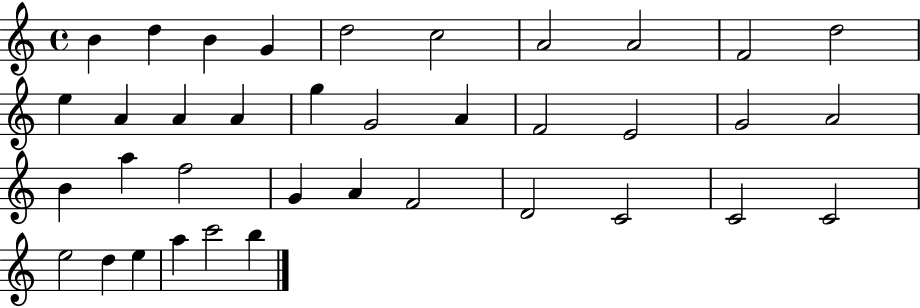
B4/q D5/q B4/q G4/q D5/h C5/h A4/h A4/h F4/h D5/h E5/q A4/q A4/q A4/q G5/q G4/h A4/q F4/h E4/h G4/h A4/h B4/q A5/q F5/h G4/q A4/q F4/h D4/h C4/h C4/h C4/h E5/h D5/q E5/q A5/q C6/h B5/q